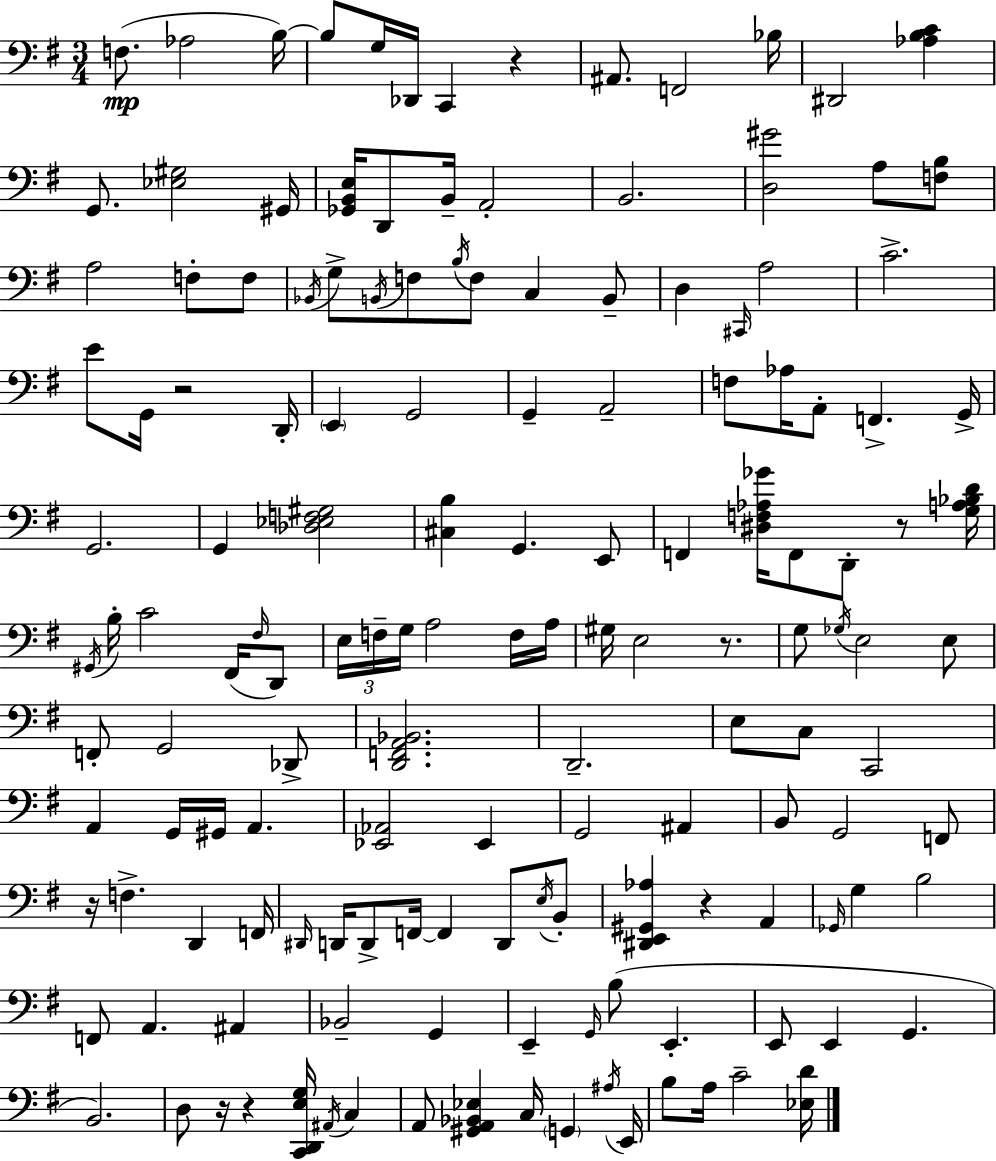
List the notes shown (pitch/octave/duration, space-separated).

F3/e. Ab3/h B3/s B3/e G3/s Db2/s C2/q R/q A#2/e. F2/h Bb3/s D#2/h [Ab3,B3,C4]/q G2/e. [Eb3,G#3]/h G#2/s [Gb2,B2,E3]/s D2/e B2/s A2/h B2/h. [D3,G#4]/h A3/e [F3,B3]/e A3/h F3/e F3/e {Bb2/s} G3/e {B2/s} F3/e {B3/s} F3/e C3/q B2/e D3/q {C#2/s} A3/h C4/h. E4/e G2/s R/h D2/s E2/q G2/h G2/q A2/h F3/e Ab3/s A2/e F2/q. G2/s G2/h. G2/q [Db3,Eb3,F3,G#3]/h [C#3,B3]/q G2/q. E2/e F2/q [D#3,F3,Ab3,Gb4]/s F2/e D2/e R/e [G3,A3,Bb3,D4]/s {G#2/s} B3/s C4/h F#2/s {F#3/s} D2/e 3(E3/s F3/s G3/s) A3/h F3/s A3/s G#3/s E3/h R/e. G3/e {Gb3/s} E3/h E3/e F2/e G2/h Db2/e [D2,F2,A2,Bb2]/h. D2/h. E3/e C3/e C2/h A2/q G2/s G#2/s A2/q. [Eb2,Ab2]/h Eb2/q G2/h A#2/q B2/e G2/h F2/e R/s F3/q. D2/q F2/s {D#2/s} D2/s D2/e F2/s F2/q D2/e {E3/s} B2/e [D#2,E2,G#2,Ab3]/q R/q A2/q {Gb2/s} G3/q B3/h F2/e A2/q. A#2/q Bb2/h G2/q E2/q {G2/s} B3/e E2/q. E2/e E2/q G2/q. B2/h. D3/e R/s R/q [C2,D2,E3,G3]/s {A#2/s} C3/q A2/e [G#2,A2,Bb2,Eb3]/q C3/s G2/q {A#3/s} E2/s B3/e A3/s C4/h [Eb3,D4]/s